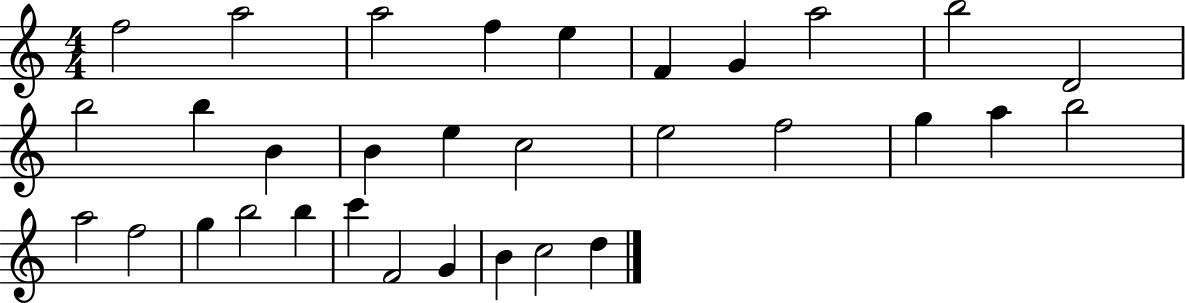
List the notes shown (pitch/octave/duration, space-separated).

F5/h A5/h A5/h F5/q E5/q F4/q G4/q A5/h B5/h D4/h B5/h B5/q B4/q B4/q E5/q C5/h E5/h F5/h G5/q A5/q B5/h A5/h F5/h G5/q B5/h B5/q C6/q F4/h G4/q B4/q C5/h D5/q